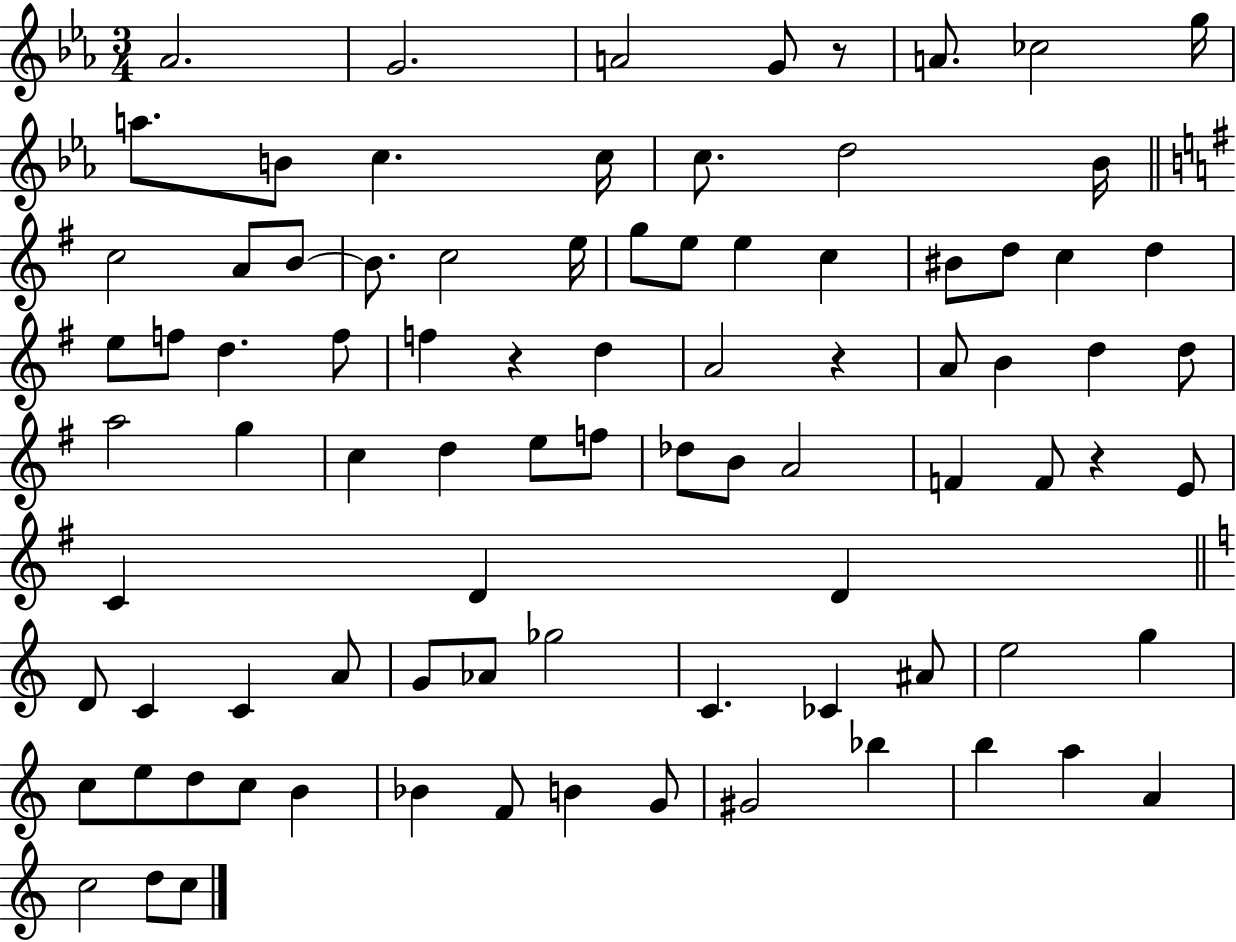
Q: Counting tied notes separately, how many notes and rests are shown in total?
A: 87